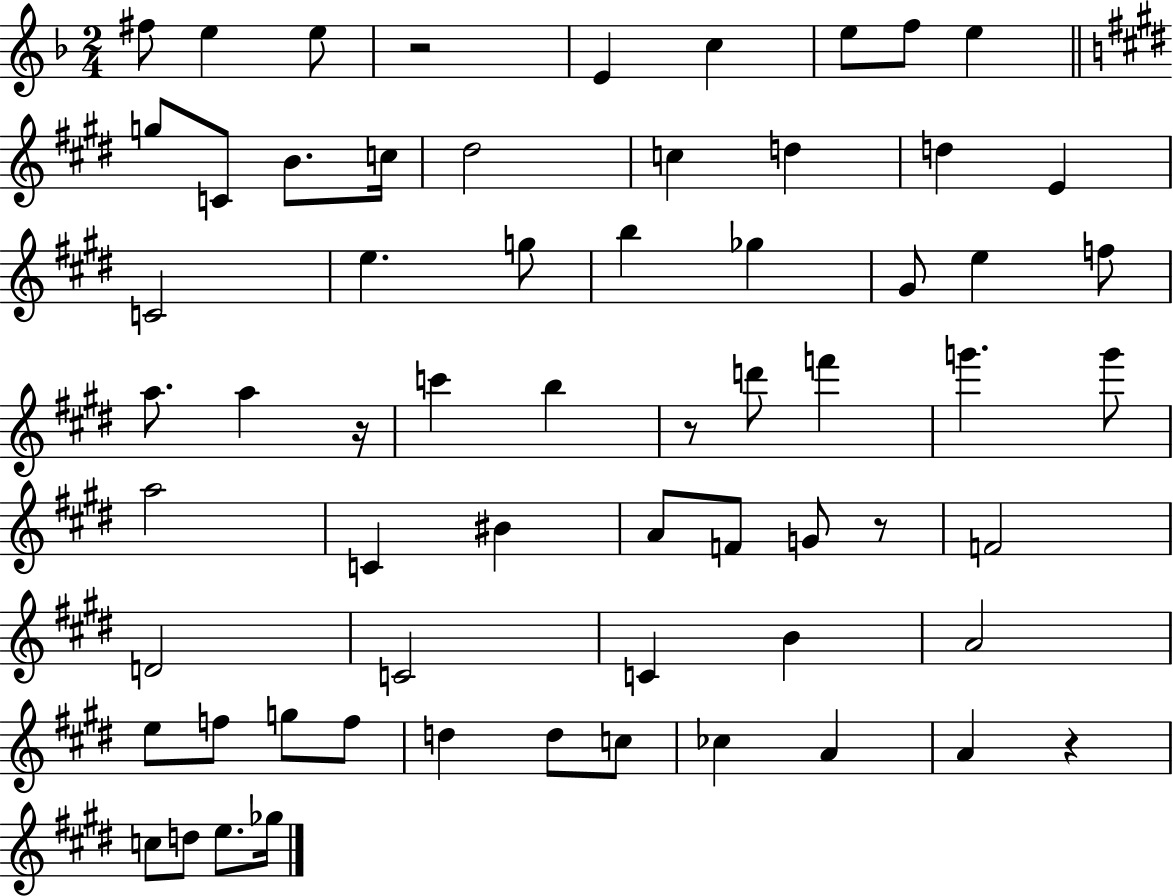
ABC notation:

X:1
T:
M:2/4
L:1/8
K:F
^f e2 e | z4 | E2 c2 | e f e2 ||
K:E
=g =C B3/2 =c/2 | d4 | =c2 =d2 | =d2 E2 |
=C4 | e3 =g | b2 _g2 | G e2 =f |
a3/2 a2 z/2 | =c'2 b2 | z =d' =f'2 | =g'3 =g' |
a4 | =C2 ^B2 | A =F =G z | =F4 |
=D4 | =C4 | =C2 B2 | A4 |
e =f =g =f | =d2 =d =c | _c2 A2 | A2 z2 |
=c =d e3/2 _g/2 |]